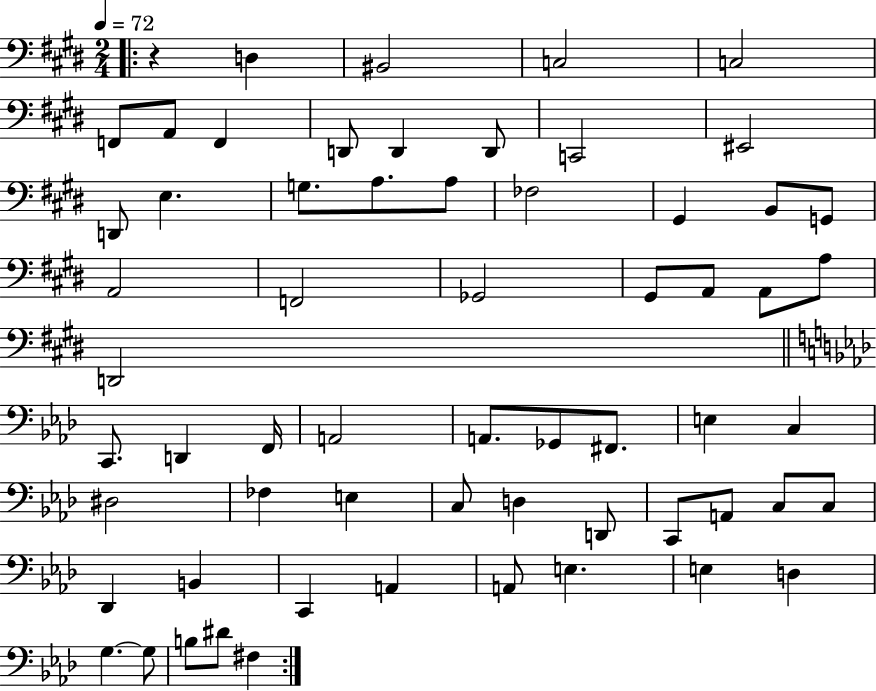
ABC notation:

X:1
T:
M:2/4
L:1/8
Q:1/4=72
K:E clef=bass
|: z2 =D,2 | ^B,,4 | =C,4 | =C,4 |
=F,, A,, =F,,2 | =D,, =D,,2 =D,, | =C,,4 | ^E,,4 |
=D,, E,3 | =G,3/2 A,3/2 A, | _F,4 | G,,2 B,, =G,, |
A,,4 | =F,,4 | _G,,4 | G,, A,, A,, A, |
=D,,4 ||
K:Fm clef=bass
C,,3/2 =D,,2 F,,/2 | =A,,4 | =A,,3/2 _G,, ^F,,3/2 | =E,2 C,2 |
^D,4 | _F,2 =E,2 | C, =D,2 =D,, | C,, =A,, C, C, |
D,,2 =B,,2 | C,,2 =A,,2 | =A,, =E,3 | =E,2 =D,2 |
G,3- G, | =B, ^D ^F,2 :|